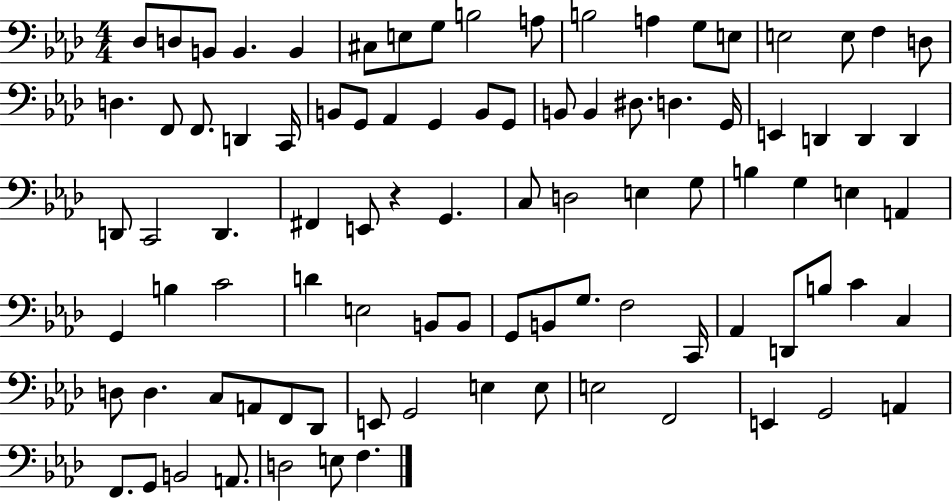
X:1
T:
M:4/4
L:1/8
K:Ab clef=bass
D, =D, =B,, =B,,3 =B,,2 | ^C, =E, G, =B,4 =A, | =B,4 =A,2 G, =E, | =E,4 =E, F,2 =D, |
=D,3 F,, F,,3/2 =D,,2 C,,/2 | =B,, G,, A,,2 G,,2 =B,, G,, | =B,, =B,,2 ^D,3/2 =D,3 G,,/2 | =E,,2 =D,,2 =D,,2 =D,,2 |
=D,, C,,4 =D,,3 | ^F,,2 =E,, z2 G,,3 | C, =D,4 =E,2 G, | =B,2 G,2 =E,2 =A,,2 |
G,,2 =B,2 C4 | =D2 =E,4 =B,, =B,, | G,, =B,, G,3/2 F,4 C,,/2 | A,,2 =D,, =B, C2 C,2 |
=D, =D,3 C, =A,, F,, _D,, | =E,, G,,4 =E,2 =E, | =E,4 F,,4 | =E,,2 G,,4 =A,,2 |
F,,3/2 G,, =B,,4 =A,,3/2 | =D,4 =E, F,3 |]